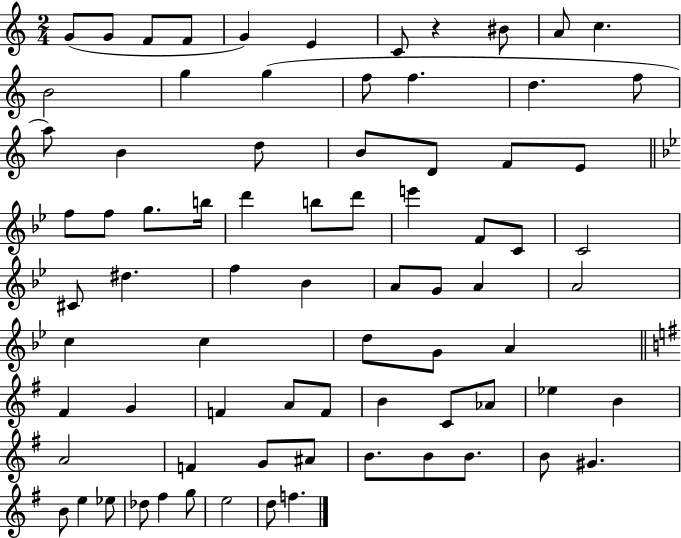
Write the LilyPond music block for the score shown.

{
  \clef treble
  \numericTimeSignature
  \time 2/4
  \key c \major
  g'8( g'8 f'8 f'8 | g'4) e'4 | c'8 r4 bis'8 | a'8 c''4. | \break b'2 | g''4 g''4( | f''8 f''4. | d''4. f''8 | \break a''8) b'4 d''8 | b'8 d'8 f'8 e'8 | \bar "||" \break \key bes \major f''8 f''8 g''8. b''16 | d'''4 b''8 d'''8 | e'''4 f'8 c'8 | c'2 | \break cis'8 dis''4. | f''4 bes'4 | a'8 g'8 a'4 | a'2 | \break c''4 c''4 | d''8 g'8 a'4 | \bar "||" \break \key g \major fis'4 g'4 | f'4 a'8 f'8 | b'4 c'8 aes'8 | ees''4 b'4 | \break a'2 | f'4 g'8 ais'8 | b'8. b'8 b'8. | b'8 gis'4. | \break b'8 e''4 ees''8 | des''8 fis''4 g''8 | e''2 | d''8 f''4. | \break \bar "|."
}